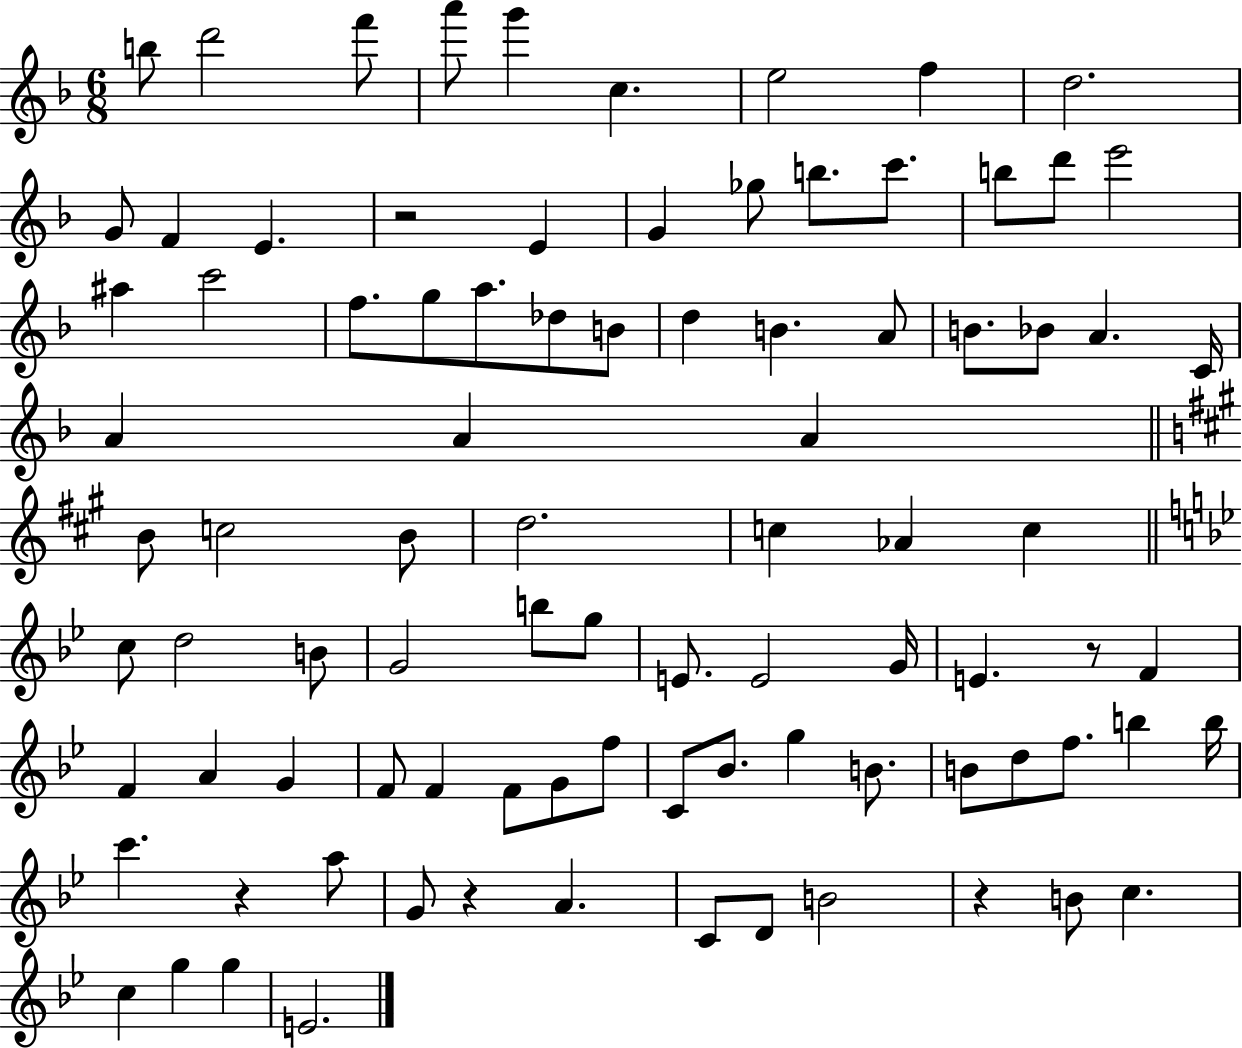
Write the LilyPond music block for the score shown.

{
  \clef treble
  \numericTimeSignature
  \time 6/8
  \key f \major
  b''8 d'''2 f'''8 | a'''8 g'''4 c''4. | e''2 f''4 | d''2. | \break g'8 f'4 e'4. | r2 e'4 | g'4 ges''8 b''8. c'''8. | b''8 d'''8 e'''2 | \break ais''4 c'''2 | f''8. g''8 a''8. des''8 b'8 | d''4 b'4. a'8 | b'8. bes'8 a'4. c'16 | \break a'4 a'4 a'4 | \bar "||" \break \key a \major b'8 c''2 b'8 | d''2. | c''4 aes'4 c''4 | \bar "||" \break \key bes \major c''8 d''2 b'8 | g'2 b''8 g''8 | e'8. e'2 g'16 | e'4. r8 f'4 | \break f'4 a'4 g'4 | f'8 f'4 f'8 g'8 f''8 | c'8 bes'8. g''4 b'8. | b'8 d''8 f''8. b''4 b''16 | \break c'''4. r4 a''8 | g'8 r4 a'4. | c'8 d'8 b'2 | r4 b'8 c''4. | \break c''4 g''4 g''4 | e'2. | \bar "|."
}